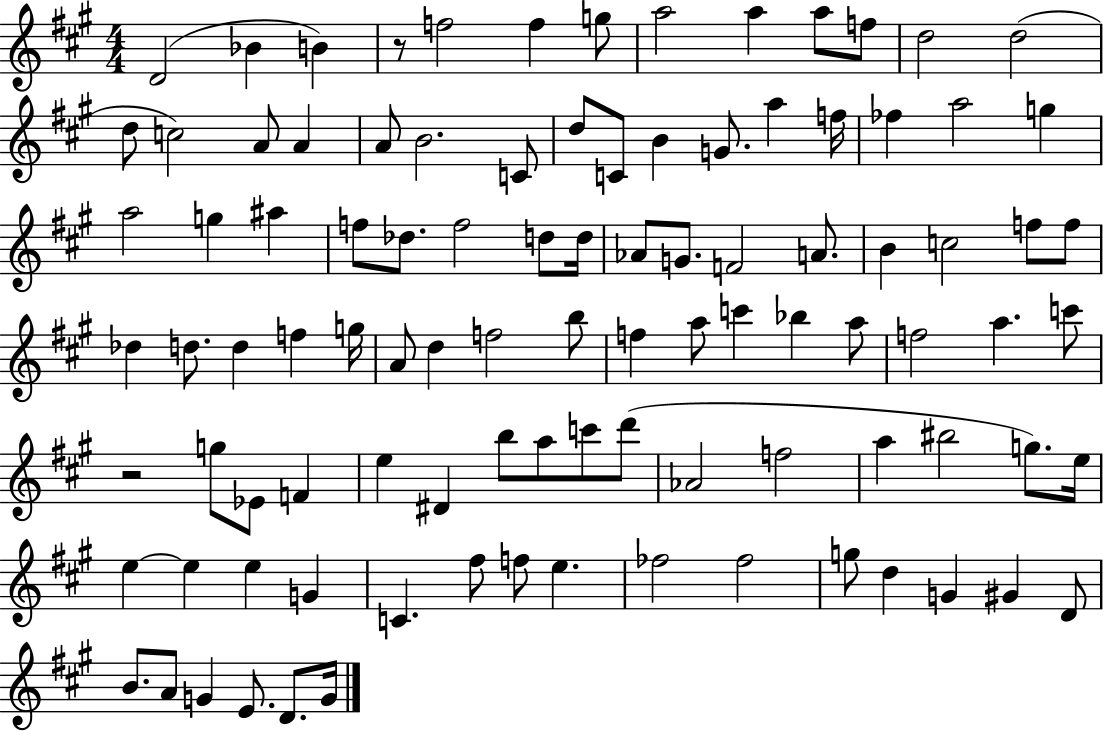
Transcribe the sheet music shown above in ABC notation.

X:1
T:
M:4/4
L:1/8
K:A
(D4 _B2 =B2) | z =f4 =f2 =g | a4 a2 a =f | d4 (d4 |
d =c4) A A2 | A B6 =C | d =C B2 =G3/2 a2 =f/2 | _f2 a4 =g2 |
a4 =g2 ^a2 | =f _d3/2 =f4 =d =d/2 | _A =G3/2 =F4 =A3/2 | B2 =c4 =f =f |
_d2 =d3/2 =d2 =f2 =g/2 | A d2 =f4 b | =f2 a =c'2 _b2 a | =f4 a3 =c' |
z4 =g _E =F2 | e2 ^D2 b a =c' (=d' | _A4 =f4 | a2 ^b4 =g3/2) e/2 |
e2- e2 e2 =G2 | =C3 f =f e3 | _f4 _f4 | =g d2 =G2 ^G2 D |
B3/2 A =G2 E3/2 D3/2 =G/2 |]